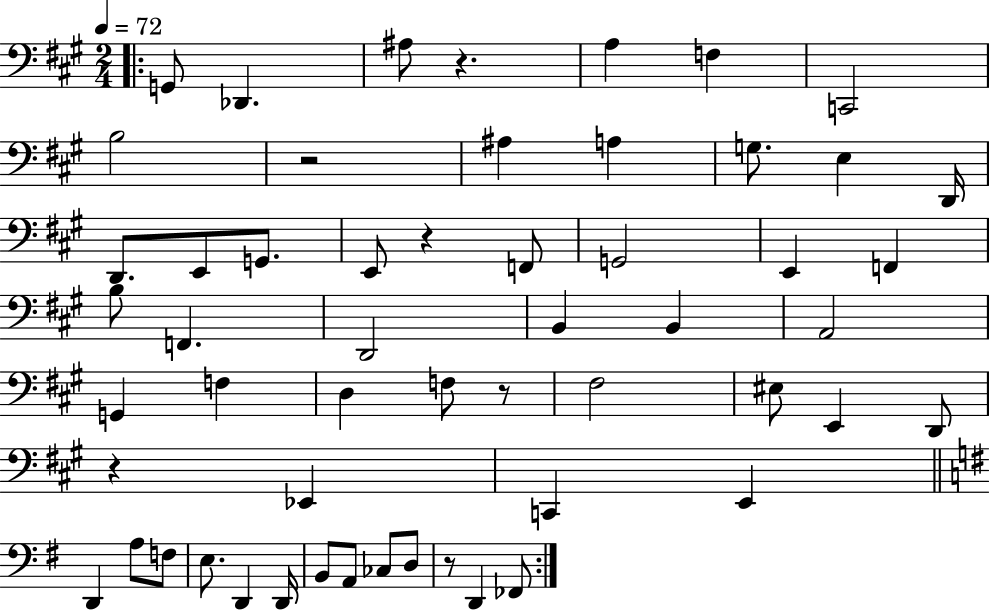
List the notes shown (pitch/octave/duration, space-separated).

G2/e Db2/q. A#3/e R/q. A3/q F3/q C2/h B3/h R/h A#3/q A3/q G3/e. E3/q D2/s D2/e. E2/e G2/e. E2/e R/q F2/e G2/h E2/q F2/q B3/e F2/q. D2/h B2/q B2/q A2/h G2/q F3/q D3/q F3/e R/e F#3/h E#3/e E2/q D2/e R/q Eb2/q C2/q E2/q D2/q A3/e F3/e E3/e. D2/q D2/s B2/e A2/e Cb3/e D3/e R/e D2/q Fb2/e